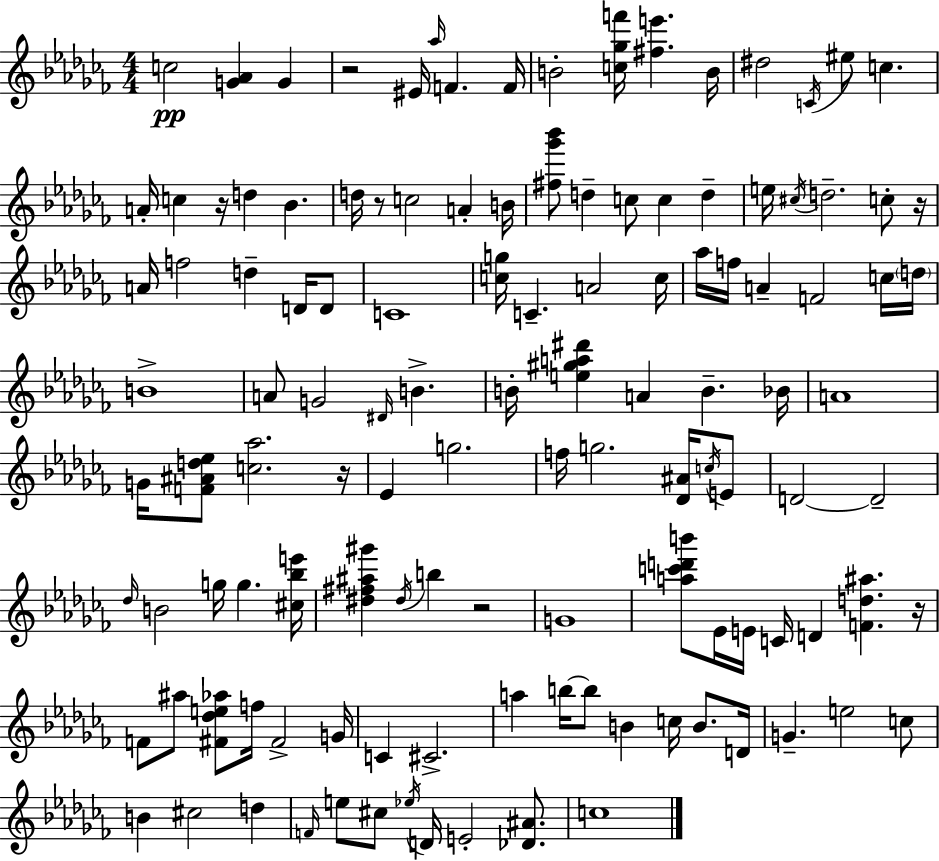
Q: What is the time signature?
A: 4/4